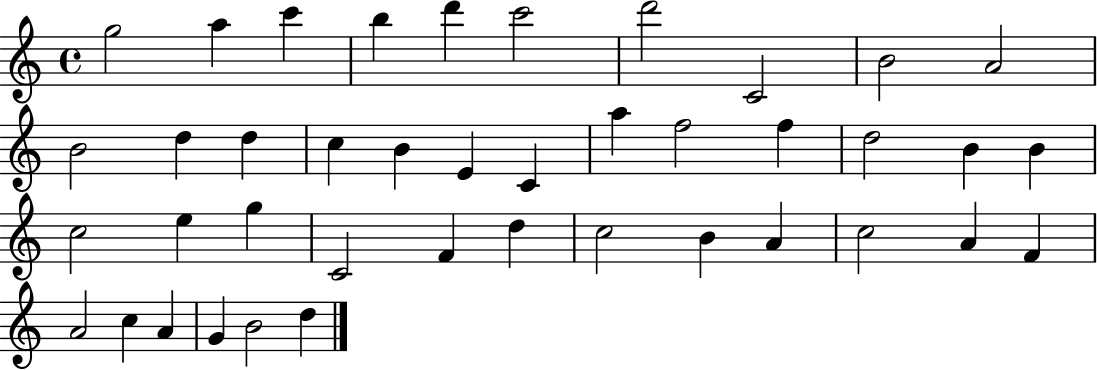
{
  \clef treble
  \time 4/4
  \defaultTimeSignature
  \key c \major
  g''2 a''4 c'''4 | b''4 d'''4 c'''2 | d'''2 c'2 | b'2 a'2 | \break b'2 d''4 d''4 | c''4 b'4 e'4 c'4 | a''4 f''2 f''4 | d''2 b'4 b'4 | \break c''2 e''4 g''4 | c'2 f'4 d''4 | c''2 b'4 a'4 | c''2 a'4 f'4 | \break a'2 c''4 a'4 | g'4 b'2 d''4 | \bar "|."
}